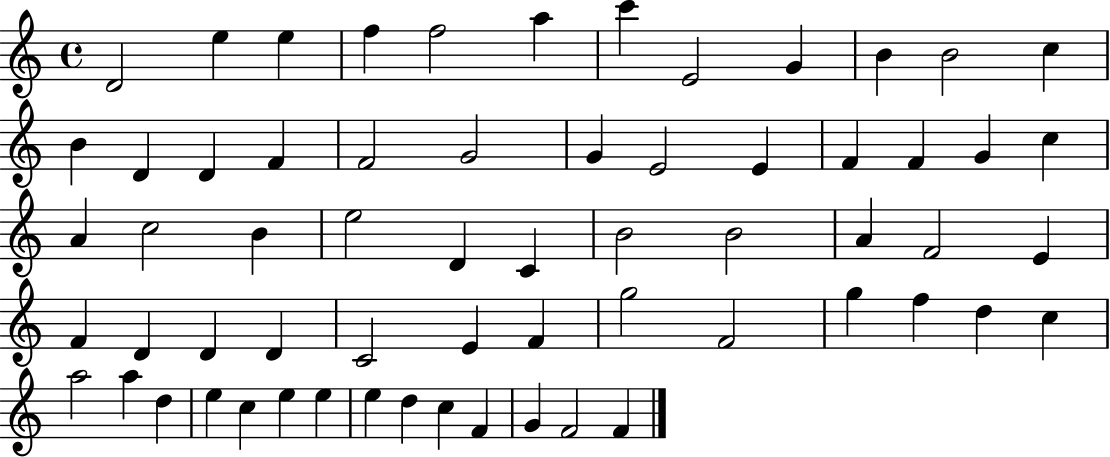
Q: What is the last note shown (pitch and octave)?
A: F4